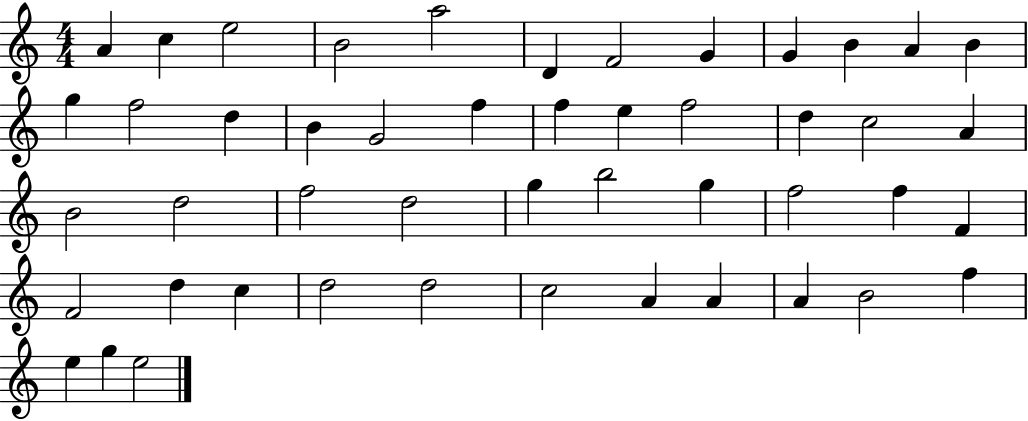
X:1
T:
M:4/4
L:1/8
K:C
A2 c2 e4 | B4 a4 | D2 F4 G2 | G2 B2 A2 B2 |
g2 f4 d2 | B2 G4 f2 | f2 e2 f4 | d2 c4 A2 |
B4 d4 | f4 d4 | g2 b4 g2 | f4 f2 F2 |
F4 d2 c2 | d4 d4 | c4 A2 A2 | A2 B4 f2 |
e2 g2 e4 |]